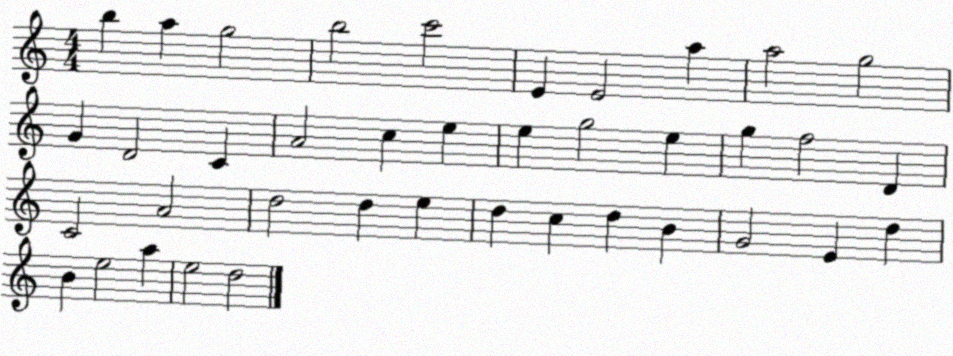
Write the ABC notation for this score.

X:1
T:
M:4/4
L:1/8
K:C
b2 a2 g4 | b4 c'4 | E2 E4 a2 | a4 g4 |
G2 D4 C2 | A4 c2 e2 | e2 g4 e2 | g2 f4 D2 |
C4 A4 | d4 d2 e2 | d2 c2 d2 B2 | G4 E2 d2 |
B2 e4 a2 | e4 d4 |]